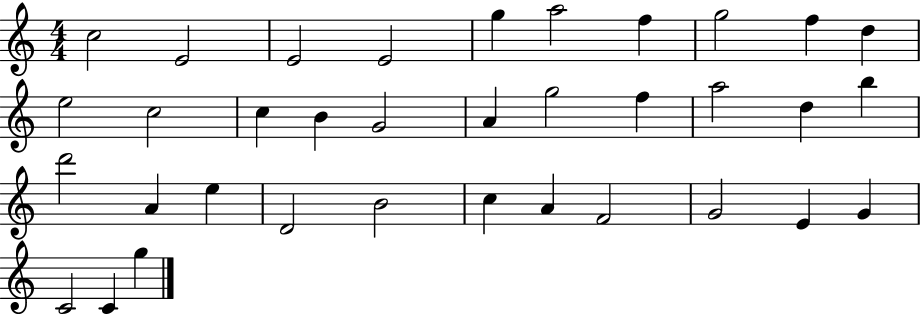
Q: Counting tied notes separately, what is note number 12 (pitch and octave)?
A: C5